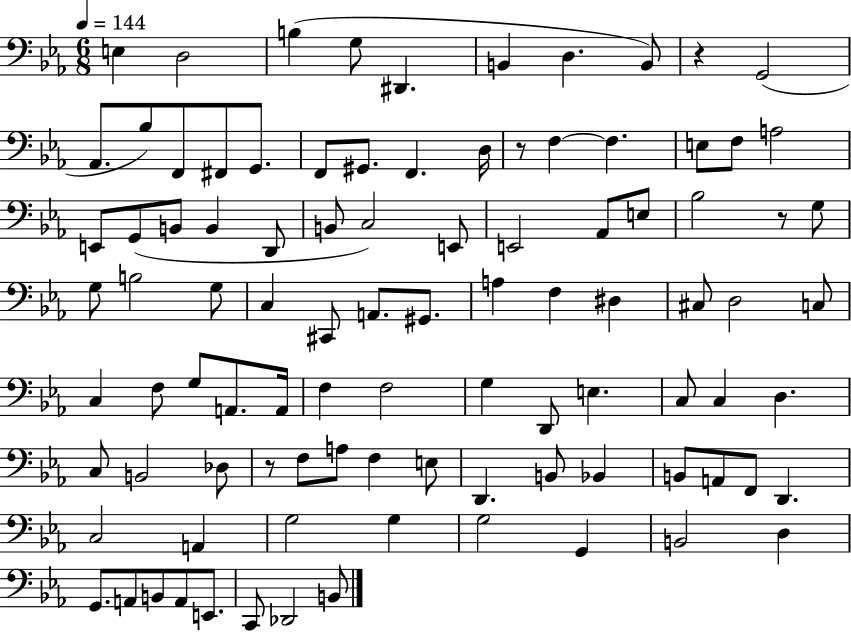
X:1
T:
M:6/8
L:1/8
Q:1/4=144
K:Eb clef=bass
=E,2 D,4 | (=B,2 G, ^D,,3 | =B,,2 D,3 =B,,) | z2 (G,,4 |
A,,3/2 B,) F,, ^F,, G,,3/2 | F,, ^G,,3/2 F,,3 D,/2 | z F,2- F,3 | =E, F, =A,4 |
=E,, (G,, =B,, =B,,2 D,, | =B,, C,4) =E,, | =E,,4 A,, =E, | B,4 z G, |
G, =B,4 G, | C,2 ^C,, =A,,3/2 ^G,,3/2 | =A,2 F,2 ^D,2 | ^C, D,4 =C, |
C,2 F, G, =A,,3/2 =A,,/2 | F,2 F,4 | G,2 D,, =E,3 | C, C,2 D,3 |
C, =B,,4 _D, | z F, =A, F,2 =E, | D,,3 =B,, _B,,2 | =B,, =A,, F,, D,,3 |
C,4 =A,,2 | G,4 G,2 | G,4 G,,2 | =B,,4 D,2 |
G,,3/2 =A,, =B,, =A,, =E,,3/2 | C,, _D,,4 =B,, |]